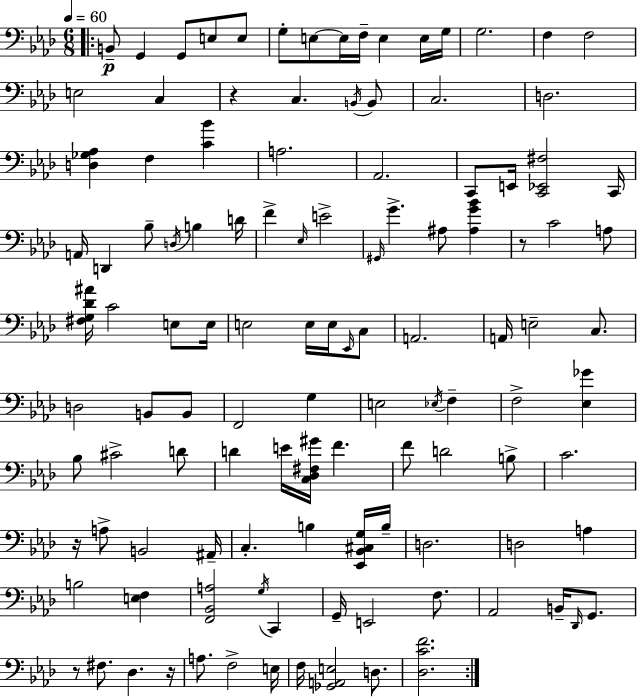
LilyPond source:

{
  \clef bass
  \numericTimeSignature
  \time 6/8
  \key aes \major
  \tempo 4 = 60
  \repeat volta 2 { \bar ".|:" b,8--\p g,4 g,8 e8 e8 | g8-. e8~ e16 f16-- e4 e16 g16 | g2. | f4 f2 | \break e2 c4 | r4 c4. \acciaccatura { b,16 } b,8 | c2. | d2. | \break <d ges aes>4 f4 <c' bes'>4 | a2. | aes,2. | c,8 e,16 <c, ees, fis>2 c,16 | \break a,16 d,4 bes8-- \acciaccatura { d16 } b4 d'16 | f'4-> \grace { ees16 } e'2-> | \grace { gis,16 } g'4.-> ais8 <ais g' bes'>4 | r8 c'2 a8 | \break <fis g des' ais'>16 c'2 e8 e16 | e2 e16 e16 \grace { ees,16 } c8 | a,2. | a,16 e2-- c8. | \break d2 b,8 b,8 | f,2 g4 | e2 \acciaccatura { ees16 } f4-- | f2-> <ees ges'>4 | \break bes8 cis'2-> d'8 | d'4 e'16 <c des fis gis'>16 f'4. | f'8 d'2 b8-> | c'2. | \break r16 a8-> b,2 ais,16-- | c4.-. b4 <ees, bes, cis g>16 b16-- | d2. | d2 a4 | \break b2 <e f>4 | <f, bes, a>2 \acciaccatura { g16 } c,4 | g,16-- e,2 f8. | aes,2 b,16-- \grace { des,16 } g,8. | \break r8 fis8. des4. r16 | a8. f2-> e16 | f16 <ges, a, e>2 d8. | <des c' f'>2. | \break }
}